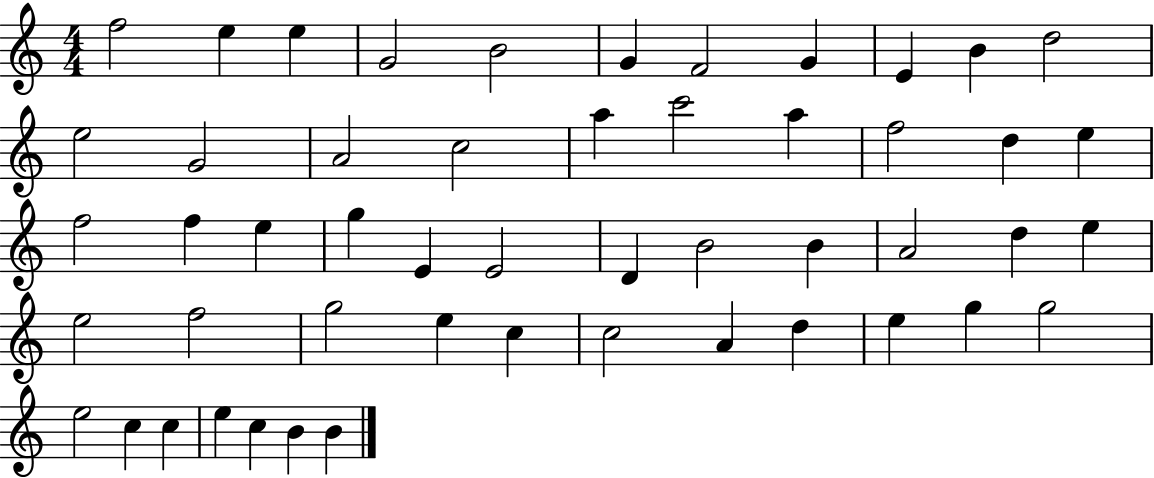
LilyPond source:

{
  \clef treble
  \numericTimeSignature
  \time 4/4
  \key c \major
  f''2 e''4 e''4 | g'2 b'2 | g'4 f'2 g'4 | e'4 b'4 d''2 | \break e''2 g'2 | a'2 c''2 | a''4 c'''2 a''4 | f''2 d''4 e''4 | \break f''2 f''4 e''4 | g''4 e'4 e'2 | d'4 b'2 b'4 | a'2 d''4 e''4 | \break e''2 f''2 | g''2 e''4 c''4 | c''2 a'4 d''4 | e''4 g''4 g''2 | \break e''2 c''4 c''4 | e''4 c''4 b'4 b'4 | \bar "|."
}